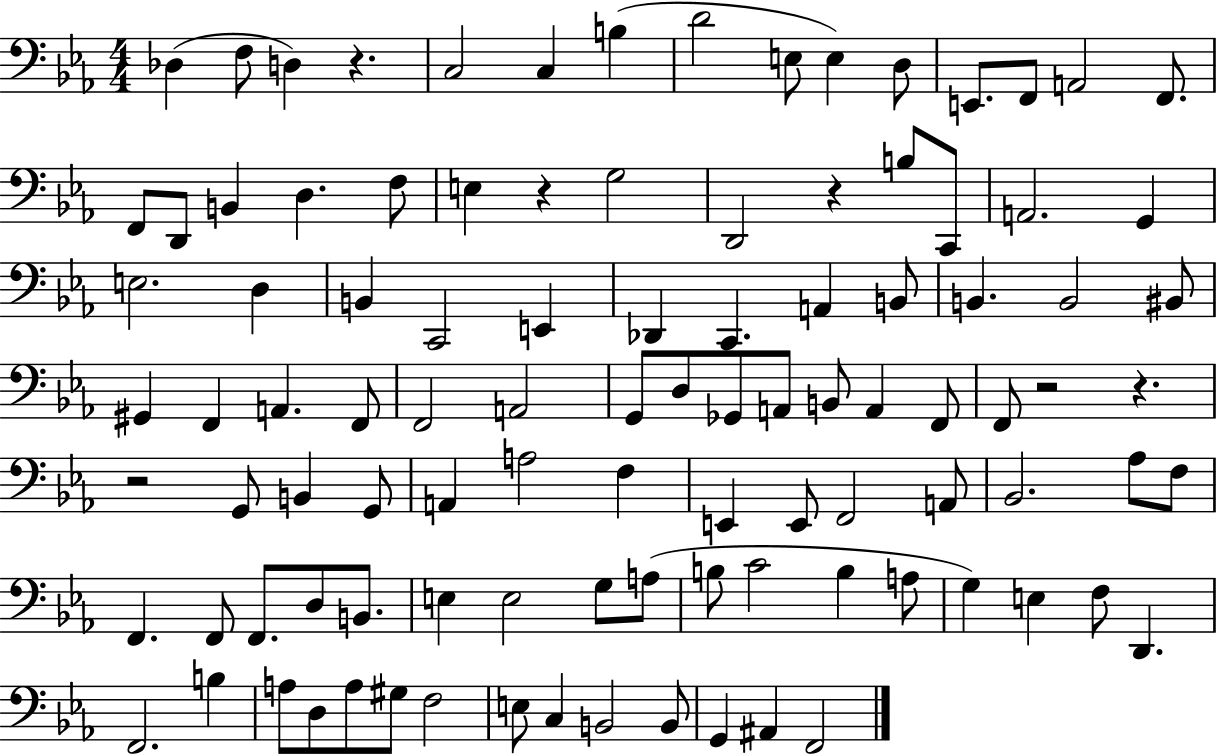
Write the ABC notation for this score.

X:1
T:
M:4/4
L:1/8
K:Eb clef=bass
(_D,2 F, =D,2) z3 | C,4 C,2 (=B,2 | D4 =E, =E,2) D, | =E,,3/2 F,, =A,,4 F,,3/2 |
F,, D,, =B,,2 D,3 F, | =E,2 z2 G,4 | D,,4 z2 =B, C,, | =A,,6 G,,2 |
=E,6 D,2 | =B,,2 C,,4 =E,,2 | _D,,2 C,,3 =A,,2 =B,, | =B,,3 =B,,4 ^B,, |
^G,,2 F,,2 =A,,3 F,, | F,,4 =A,,4 | G,, D, _G,, =A,, =B,, =A,,2 F,, | F,, z4 z3 |
z4 G,, =B,,2 G,, | =A,,2 =A,4 F,2 | =E,,2 =E,, F,,4 =A,, | B,,6 A, F, |
F,,3 F,, F,,3/2 D, =B,,3/2 | =E,2 =E,4 G, (=A, | =B, C4 =B,2 =A, | G,2) =E,2 F, D,,3 |
F,,6 =B,2 | =A, D, =A, ^G, F,4 | =E, C,2 =B,,4 =B,, | G,,2 ^A,,2 F,,4 |]